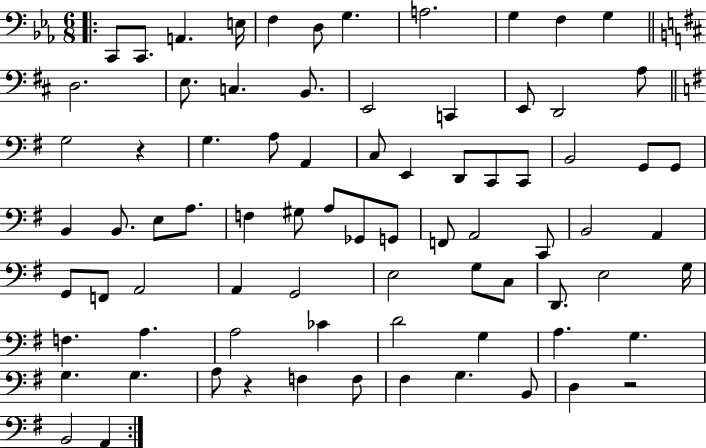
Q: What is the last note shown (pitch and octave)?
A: A2